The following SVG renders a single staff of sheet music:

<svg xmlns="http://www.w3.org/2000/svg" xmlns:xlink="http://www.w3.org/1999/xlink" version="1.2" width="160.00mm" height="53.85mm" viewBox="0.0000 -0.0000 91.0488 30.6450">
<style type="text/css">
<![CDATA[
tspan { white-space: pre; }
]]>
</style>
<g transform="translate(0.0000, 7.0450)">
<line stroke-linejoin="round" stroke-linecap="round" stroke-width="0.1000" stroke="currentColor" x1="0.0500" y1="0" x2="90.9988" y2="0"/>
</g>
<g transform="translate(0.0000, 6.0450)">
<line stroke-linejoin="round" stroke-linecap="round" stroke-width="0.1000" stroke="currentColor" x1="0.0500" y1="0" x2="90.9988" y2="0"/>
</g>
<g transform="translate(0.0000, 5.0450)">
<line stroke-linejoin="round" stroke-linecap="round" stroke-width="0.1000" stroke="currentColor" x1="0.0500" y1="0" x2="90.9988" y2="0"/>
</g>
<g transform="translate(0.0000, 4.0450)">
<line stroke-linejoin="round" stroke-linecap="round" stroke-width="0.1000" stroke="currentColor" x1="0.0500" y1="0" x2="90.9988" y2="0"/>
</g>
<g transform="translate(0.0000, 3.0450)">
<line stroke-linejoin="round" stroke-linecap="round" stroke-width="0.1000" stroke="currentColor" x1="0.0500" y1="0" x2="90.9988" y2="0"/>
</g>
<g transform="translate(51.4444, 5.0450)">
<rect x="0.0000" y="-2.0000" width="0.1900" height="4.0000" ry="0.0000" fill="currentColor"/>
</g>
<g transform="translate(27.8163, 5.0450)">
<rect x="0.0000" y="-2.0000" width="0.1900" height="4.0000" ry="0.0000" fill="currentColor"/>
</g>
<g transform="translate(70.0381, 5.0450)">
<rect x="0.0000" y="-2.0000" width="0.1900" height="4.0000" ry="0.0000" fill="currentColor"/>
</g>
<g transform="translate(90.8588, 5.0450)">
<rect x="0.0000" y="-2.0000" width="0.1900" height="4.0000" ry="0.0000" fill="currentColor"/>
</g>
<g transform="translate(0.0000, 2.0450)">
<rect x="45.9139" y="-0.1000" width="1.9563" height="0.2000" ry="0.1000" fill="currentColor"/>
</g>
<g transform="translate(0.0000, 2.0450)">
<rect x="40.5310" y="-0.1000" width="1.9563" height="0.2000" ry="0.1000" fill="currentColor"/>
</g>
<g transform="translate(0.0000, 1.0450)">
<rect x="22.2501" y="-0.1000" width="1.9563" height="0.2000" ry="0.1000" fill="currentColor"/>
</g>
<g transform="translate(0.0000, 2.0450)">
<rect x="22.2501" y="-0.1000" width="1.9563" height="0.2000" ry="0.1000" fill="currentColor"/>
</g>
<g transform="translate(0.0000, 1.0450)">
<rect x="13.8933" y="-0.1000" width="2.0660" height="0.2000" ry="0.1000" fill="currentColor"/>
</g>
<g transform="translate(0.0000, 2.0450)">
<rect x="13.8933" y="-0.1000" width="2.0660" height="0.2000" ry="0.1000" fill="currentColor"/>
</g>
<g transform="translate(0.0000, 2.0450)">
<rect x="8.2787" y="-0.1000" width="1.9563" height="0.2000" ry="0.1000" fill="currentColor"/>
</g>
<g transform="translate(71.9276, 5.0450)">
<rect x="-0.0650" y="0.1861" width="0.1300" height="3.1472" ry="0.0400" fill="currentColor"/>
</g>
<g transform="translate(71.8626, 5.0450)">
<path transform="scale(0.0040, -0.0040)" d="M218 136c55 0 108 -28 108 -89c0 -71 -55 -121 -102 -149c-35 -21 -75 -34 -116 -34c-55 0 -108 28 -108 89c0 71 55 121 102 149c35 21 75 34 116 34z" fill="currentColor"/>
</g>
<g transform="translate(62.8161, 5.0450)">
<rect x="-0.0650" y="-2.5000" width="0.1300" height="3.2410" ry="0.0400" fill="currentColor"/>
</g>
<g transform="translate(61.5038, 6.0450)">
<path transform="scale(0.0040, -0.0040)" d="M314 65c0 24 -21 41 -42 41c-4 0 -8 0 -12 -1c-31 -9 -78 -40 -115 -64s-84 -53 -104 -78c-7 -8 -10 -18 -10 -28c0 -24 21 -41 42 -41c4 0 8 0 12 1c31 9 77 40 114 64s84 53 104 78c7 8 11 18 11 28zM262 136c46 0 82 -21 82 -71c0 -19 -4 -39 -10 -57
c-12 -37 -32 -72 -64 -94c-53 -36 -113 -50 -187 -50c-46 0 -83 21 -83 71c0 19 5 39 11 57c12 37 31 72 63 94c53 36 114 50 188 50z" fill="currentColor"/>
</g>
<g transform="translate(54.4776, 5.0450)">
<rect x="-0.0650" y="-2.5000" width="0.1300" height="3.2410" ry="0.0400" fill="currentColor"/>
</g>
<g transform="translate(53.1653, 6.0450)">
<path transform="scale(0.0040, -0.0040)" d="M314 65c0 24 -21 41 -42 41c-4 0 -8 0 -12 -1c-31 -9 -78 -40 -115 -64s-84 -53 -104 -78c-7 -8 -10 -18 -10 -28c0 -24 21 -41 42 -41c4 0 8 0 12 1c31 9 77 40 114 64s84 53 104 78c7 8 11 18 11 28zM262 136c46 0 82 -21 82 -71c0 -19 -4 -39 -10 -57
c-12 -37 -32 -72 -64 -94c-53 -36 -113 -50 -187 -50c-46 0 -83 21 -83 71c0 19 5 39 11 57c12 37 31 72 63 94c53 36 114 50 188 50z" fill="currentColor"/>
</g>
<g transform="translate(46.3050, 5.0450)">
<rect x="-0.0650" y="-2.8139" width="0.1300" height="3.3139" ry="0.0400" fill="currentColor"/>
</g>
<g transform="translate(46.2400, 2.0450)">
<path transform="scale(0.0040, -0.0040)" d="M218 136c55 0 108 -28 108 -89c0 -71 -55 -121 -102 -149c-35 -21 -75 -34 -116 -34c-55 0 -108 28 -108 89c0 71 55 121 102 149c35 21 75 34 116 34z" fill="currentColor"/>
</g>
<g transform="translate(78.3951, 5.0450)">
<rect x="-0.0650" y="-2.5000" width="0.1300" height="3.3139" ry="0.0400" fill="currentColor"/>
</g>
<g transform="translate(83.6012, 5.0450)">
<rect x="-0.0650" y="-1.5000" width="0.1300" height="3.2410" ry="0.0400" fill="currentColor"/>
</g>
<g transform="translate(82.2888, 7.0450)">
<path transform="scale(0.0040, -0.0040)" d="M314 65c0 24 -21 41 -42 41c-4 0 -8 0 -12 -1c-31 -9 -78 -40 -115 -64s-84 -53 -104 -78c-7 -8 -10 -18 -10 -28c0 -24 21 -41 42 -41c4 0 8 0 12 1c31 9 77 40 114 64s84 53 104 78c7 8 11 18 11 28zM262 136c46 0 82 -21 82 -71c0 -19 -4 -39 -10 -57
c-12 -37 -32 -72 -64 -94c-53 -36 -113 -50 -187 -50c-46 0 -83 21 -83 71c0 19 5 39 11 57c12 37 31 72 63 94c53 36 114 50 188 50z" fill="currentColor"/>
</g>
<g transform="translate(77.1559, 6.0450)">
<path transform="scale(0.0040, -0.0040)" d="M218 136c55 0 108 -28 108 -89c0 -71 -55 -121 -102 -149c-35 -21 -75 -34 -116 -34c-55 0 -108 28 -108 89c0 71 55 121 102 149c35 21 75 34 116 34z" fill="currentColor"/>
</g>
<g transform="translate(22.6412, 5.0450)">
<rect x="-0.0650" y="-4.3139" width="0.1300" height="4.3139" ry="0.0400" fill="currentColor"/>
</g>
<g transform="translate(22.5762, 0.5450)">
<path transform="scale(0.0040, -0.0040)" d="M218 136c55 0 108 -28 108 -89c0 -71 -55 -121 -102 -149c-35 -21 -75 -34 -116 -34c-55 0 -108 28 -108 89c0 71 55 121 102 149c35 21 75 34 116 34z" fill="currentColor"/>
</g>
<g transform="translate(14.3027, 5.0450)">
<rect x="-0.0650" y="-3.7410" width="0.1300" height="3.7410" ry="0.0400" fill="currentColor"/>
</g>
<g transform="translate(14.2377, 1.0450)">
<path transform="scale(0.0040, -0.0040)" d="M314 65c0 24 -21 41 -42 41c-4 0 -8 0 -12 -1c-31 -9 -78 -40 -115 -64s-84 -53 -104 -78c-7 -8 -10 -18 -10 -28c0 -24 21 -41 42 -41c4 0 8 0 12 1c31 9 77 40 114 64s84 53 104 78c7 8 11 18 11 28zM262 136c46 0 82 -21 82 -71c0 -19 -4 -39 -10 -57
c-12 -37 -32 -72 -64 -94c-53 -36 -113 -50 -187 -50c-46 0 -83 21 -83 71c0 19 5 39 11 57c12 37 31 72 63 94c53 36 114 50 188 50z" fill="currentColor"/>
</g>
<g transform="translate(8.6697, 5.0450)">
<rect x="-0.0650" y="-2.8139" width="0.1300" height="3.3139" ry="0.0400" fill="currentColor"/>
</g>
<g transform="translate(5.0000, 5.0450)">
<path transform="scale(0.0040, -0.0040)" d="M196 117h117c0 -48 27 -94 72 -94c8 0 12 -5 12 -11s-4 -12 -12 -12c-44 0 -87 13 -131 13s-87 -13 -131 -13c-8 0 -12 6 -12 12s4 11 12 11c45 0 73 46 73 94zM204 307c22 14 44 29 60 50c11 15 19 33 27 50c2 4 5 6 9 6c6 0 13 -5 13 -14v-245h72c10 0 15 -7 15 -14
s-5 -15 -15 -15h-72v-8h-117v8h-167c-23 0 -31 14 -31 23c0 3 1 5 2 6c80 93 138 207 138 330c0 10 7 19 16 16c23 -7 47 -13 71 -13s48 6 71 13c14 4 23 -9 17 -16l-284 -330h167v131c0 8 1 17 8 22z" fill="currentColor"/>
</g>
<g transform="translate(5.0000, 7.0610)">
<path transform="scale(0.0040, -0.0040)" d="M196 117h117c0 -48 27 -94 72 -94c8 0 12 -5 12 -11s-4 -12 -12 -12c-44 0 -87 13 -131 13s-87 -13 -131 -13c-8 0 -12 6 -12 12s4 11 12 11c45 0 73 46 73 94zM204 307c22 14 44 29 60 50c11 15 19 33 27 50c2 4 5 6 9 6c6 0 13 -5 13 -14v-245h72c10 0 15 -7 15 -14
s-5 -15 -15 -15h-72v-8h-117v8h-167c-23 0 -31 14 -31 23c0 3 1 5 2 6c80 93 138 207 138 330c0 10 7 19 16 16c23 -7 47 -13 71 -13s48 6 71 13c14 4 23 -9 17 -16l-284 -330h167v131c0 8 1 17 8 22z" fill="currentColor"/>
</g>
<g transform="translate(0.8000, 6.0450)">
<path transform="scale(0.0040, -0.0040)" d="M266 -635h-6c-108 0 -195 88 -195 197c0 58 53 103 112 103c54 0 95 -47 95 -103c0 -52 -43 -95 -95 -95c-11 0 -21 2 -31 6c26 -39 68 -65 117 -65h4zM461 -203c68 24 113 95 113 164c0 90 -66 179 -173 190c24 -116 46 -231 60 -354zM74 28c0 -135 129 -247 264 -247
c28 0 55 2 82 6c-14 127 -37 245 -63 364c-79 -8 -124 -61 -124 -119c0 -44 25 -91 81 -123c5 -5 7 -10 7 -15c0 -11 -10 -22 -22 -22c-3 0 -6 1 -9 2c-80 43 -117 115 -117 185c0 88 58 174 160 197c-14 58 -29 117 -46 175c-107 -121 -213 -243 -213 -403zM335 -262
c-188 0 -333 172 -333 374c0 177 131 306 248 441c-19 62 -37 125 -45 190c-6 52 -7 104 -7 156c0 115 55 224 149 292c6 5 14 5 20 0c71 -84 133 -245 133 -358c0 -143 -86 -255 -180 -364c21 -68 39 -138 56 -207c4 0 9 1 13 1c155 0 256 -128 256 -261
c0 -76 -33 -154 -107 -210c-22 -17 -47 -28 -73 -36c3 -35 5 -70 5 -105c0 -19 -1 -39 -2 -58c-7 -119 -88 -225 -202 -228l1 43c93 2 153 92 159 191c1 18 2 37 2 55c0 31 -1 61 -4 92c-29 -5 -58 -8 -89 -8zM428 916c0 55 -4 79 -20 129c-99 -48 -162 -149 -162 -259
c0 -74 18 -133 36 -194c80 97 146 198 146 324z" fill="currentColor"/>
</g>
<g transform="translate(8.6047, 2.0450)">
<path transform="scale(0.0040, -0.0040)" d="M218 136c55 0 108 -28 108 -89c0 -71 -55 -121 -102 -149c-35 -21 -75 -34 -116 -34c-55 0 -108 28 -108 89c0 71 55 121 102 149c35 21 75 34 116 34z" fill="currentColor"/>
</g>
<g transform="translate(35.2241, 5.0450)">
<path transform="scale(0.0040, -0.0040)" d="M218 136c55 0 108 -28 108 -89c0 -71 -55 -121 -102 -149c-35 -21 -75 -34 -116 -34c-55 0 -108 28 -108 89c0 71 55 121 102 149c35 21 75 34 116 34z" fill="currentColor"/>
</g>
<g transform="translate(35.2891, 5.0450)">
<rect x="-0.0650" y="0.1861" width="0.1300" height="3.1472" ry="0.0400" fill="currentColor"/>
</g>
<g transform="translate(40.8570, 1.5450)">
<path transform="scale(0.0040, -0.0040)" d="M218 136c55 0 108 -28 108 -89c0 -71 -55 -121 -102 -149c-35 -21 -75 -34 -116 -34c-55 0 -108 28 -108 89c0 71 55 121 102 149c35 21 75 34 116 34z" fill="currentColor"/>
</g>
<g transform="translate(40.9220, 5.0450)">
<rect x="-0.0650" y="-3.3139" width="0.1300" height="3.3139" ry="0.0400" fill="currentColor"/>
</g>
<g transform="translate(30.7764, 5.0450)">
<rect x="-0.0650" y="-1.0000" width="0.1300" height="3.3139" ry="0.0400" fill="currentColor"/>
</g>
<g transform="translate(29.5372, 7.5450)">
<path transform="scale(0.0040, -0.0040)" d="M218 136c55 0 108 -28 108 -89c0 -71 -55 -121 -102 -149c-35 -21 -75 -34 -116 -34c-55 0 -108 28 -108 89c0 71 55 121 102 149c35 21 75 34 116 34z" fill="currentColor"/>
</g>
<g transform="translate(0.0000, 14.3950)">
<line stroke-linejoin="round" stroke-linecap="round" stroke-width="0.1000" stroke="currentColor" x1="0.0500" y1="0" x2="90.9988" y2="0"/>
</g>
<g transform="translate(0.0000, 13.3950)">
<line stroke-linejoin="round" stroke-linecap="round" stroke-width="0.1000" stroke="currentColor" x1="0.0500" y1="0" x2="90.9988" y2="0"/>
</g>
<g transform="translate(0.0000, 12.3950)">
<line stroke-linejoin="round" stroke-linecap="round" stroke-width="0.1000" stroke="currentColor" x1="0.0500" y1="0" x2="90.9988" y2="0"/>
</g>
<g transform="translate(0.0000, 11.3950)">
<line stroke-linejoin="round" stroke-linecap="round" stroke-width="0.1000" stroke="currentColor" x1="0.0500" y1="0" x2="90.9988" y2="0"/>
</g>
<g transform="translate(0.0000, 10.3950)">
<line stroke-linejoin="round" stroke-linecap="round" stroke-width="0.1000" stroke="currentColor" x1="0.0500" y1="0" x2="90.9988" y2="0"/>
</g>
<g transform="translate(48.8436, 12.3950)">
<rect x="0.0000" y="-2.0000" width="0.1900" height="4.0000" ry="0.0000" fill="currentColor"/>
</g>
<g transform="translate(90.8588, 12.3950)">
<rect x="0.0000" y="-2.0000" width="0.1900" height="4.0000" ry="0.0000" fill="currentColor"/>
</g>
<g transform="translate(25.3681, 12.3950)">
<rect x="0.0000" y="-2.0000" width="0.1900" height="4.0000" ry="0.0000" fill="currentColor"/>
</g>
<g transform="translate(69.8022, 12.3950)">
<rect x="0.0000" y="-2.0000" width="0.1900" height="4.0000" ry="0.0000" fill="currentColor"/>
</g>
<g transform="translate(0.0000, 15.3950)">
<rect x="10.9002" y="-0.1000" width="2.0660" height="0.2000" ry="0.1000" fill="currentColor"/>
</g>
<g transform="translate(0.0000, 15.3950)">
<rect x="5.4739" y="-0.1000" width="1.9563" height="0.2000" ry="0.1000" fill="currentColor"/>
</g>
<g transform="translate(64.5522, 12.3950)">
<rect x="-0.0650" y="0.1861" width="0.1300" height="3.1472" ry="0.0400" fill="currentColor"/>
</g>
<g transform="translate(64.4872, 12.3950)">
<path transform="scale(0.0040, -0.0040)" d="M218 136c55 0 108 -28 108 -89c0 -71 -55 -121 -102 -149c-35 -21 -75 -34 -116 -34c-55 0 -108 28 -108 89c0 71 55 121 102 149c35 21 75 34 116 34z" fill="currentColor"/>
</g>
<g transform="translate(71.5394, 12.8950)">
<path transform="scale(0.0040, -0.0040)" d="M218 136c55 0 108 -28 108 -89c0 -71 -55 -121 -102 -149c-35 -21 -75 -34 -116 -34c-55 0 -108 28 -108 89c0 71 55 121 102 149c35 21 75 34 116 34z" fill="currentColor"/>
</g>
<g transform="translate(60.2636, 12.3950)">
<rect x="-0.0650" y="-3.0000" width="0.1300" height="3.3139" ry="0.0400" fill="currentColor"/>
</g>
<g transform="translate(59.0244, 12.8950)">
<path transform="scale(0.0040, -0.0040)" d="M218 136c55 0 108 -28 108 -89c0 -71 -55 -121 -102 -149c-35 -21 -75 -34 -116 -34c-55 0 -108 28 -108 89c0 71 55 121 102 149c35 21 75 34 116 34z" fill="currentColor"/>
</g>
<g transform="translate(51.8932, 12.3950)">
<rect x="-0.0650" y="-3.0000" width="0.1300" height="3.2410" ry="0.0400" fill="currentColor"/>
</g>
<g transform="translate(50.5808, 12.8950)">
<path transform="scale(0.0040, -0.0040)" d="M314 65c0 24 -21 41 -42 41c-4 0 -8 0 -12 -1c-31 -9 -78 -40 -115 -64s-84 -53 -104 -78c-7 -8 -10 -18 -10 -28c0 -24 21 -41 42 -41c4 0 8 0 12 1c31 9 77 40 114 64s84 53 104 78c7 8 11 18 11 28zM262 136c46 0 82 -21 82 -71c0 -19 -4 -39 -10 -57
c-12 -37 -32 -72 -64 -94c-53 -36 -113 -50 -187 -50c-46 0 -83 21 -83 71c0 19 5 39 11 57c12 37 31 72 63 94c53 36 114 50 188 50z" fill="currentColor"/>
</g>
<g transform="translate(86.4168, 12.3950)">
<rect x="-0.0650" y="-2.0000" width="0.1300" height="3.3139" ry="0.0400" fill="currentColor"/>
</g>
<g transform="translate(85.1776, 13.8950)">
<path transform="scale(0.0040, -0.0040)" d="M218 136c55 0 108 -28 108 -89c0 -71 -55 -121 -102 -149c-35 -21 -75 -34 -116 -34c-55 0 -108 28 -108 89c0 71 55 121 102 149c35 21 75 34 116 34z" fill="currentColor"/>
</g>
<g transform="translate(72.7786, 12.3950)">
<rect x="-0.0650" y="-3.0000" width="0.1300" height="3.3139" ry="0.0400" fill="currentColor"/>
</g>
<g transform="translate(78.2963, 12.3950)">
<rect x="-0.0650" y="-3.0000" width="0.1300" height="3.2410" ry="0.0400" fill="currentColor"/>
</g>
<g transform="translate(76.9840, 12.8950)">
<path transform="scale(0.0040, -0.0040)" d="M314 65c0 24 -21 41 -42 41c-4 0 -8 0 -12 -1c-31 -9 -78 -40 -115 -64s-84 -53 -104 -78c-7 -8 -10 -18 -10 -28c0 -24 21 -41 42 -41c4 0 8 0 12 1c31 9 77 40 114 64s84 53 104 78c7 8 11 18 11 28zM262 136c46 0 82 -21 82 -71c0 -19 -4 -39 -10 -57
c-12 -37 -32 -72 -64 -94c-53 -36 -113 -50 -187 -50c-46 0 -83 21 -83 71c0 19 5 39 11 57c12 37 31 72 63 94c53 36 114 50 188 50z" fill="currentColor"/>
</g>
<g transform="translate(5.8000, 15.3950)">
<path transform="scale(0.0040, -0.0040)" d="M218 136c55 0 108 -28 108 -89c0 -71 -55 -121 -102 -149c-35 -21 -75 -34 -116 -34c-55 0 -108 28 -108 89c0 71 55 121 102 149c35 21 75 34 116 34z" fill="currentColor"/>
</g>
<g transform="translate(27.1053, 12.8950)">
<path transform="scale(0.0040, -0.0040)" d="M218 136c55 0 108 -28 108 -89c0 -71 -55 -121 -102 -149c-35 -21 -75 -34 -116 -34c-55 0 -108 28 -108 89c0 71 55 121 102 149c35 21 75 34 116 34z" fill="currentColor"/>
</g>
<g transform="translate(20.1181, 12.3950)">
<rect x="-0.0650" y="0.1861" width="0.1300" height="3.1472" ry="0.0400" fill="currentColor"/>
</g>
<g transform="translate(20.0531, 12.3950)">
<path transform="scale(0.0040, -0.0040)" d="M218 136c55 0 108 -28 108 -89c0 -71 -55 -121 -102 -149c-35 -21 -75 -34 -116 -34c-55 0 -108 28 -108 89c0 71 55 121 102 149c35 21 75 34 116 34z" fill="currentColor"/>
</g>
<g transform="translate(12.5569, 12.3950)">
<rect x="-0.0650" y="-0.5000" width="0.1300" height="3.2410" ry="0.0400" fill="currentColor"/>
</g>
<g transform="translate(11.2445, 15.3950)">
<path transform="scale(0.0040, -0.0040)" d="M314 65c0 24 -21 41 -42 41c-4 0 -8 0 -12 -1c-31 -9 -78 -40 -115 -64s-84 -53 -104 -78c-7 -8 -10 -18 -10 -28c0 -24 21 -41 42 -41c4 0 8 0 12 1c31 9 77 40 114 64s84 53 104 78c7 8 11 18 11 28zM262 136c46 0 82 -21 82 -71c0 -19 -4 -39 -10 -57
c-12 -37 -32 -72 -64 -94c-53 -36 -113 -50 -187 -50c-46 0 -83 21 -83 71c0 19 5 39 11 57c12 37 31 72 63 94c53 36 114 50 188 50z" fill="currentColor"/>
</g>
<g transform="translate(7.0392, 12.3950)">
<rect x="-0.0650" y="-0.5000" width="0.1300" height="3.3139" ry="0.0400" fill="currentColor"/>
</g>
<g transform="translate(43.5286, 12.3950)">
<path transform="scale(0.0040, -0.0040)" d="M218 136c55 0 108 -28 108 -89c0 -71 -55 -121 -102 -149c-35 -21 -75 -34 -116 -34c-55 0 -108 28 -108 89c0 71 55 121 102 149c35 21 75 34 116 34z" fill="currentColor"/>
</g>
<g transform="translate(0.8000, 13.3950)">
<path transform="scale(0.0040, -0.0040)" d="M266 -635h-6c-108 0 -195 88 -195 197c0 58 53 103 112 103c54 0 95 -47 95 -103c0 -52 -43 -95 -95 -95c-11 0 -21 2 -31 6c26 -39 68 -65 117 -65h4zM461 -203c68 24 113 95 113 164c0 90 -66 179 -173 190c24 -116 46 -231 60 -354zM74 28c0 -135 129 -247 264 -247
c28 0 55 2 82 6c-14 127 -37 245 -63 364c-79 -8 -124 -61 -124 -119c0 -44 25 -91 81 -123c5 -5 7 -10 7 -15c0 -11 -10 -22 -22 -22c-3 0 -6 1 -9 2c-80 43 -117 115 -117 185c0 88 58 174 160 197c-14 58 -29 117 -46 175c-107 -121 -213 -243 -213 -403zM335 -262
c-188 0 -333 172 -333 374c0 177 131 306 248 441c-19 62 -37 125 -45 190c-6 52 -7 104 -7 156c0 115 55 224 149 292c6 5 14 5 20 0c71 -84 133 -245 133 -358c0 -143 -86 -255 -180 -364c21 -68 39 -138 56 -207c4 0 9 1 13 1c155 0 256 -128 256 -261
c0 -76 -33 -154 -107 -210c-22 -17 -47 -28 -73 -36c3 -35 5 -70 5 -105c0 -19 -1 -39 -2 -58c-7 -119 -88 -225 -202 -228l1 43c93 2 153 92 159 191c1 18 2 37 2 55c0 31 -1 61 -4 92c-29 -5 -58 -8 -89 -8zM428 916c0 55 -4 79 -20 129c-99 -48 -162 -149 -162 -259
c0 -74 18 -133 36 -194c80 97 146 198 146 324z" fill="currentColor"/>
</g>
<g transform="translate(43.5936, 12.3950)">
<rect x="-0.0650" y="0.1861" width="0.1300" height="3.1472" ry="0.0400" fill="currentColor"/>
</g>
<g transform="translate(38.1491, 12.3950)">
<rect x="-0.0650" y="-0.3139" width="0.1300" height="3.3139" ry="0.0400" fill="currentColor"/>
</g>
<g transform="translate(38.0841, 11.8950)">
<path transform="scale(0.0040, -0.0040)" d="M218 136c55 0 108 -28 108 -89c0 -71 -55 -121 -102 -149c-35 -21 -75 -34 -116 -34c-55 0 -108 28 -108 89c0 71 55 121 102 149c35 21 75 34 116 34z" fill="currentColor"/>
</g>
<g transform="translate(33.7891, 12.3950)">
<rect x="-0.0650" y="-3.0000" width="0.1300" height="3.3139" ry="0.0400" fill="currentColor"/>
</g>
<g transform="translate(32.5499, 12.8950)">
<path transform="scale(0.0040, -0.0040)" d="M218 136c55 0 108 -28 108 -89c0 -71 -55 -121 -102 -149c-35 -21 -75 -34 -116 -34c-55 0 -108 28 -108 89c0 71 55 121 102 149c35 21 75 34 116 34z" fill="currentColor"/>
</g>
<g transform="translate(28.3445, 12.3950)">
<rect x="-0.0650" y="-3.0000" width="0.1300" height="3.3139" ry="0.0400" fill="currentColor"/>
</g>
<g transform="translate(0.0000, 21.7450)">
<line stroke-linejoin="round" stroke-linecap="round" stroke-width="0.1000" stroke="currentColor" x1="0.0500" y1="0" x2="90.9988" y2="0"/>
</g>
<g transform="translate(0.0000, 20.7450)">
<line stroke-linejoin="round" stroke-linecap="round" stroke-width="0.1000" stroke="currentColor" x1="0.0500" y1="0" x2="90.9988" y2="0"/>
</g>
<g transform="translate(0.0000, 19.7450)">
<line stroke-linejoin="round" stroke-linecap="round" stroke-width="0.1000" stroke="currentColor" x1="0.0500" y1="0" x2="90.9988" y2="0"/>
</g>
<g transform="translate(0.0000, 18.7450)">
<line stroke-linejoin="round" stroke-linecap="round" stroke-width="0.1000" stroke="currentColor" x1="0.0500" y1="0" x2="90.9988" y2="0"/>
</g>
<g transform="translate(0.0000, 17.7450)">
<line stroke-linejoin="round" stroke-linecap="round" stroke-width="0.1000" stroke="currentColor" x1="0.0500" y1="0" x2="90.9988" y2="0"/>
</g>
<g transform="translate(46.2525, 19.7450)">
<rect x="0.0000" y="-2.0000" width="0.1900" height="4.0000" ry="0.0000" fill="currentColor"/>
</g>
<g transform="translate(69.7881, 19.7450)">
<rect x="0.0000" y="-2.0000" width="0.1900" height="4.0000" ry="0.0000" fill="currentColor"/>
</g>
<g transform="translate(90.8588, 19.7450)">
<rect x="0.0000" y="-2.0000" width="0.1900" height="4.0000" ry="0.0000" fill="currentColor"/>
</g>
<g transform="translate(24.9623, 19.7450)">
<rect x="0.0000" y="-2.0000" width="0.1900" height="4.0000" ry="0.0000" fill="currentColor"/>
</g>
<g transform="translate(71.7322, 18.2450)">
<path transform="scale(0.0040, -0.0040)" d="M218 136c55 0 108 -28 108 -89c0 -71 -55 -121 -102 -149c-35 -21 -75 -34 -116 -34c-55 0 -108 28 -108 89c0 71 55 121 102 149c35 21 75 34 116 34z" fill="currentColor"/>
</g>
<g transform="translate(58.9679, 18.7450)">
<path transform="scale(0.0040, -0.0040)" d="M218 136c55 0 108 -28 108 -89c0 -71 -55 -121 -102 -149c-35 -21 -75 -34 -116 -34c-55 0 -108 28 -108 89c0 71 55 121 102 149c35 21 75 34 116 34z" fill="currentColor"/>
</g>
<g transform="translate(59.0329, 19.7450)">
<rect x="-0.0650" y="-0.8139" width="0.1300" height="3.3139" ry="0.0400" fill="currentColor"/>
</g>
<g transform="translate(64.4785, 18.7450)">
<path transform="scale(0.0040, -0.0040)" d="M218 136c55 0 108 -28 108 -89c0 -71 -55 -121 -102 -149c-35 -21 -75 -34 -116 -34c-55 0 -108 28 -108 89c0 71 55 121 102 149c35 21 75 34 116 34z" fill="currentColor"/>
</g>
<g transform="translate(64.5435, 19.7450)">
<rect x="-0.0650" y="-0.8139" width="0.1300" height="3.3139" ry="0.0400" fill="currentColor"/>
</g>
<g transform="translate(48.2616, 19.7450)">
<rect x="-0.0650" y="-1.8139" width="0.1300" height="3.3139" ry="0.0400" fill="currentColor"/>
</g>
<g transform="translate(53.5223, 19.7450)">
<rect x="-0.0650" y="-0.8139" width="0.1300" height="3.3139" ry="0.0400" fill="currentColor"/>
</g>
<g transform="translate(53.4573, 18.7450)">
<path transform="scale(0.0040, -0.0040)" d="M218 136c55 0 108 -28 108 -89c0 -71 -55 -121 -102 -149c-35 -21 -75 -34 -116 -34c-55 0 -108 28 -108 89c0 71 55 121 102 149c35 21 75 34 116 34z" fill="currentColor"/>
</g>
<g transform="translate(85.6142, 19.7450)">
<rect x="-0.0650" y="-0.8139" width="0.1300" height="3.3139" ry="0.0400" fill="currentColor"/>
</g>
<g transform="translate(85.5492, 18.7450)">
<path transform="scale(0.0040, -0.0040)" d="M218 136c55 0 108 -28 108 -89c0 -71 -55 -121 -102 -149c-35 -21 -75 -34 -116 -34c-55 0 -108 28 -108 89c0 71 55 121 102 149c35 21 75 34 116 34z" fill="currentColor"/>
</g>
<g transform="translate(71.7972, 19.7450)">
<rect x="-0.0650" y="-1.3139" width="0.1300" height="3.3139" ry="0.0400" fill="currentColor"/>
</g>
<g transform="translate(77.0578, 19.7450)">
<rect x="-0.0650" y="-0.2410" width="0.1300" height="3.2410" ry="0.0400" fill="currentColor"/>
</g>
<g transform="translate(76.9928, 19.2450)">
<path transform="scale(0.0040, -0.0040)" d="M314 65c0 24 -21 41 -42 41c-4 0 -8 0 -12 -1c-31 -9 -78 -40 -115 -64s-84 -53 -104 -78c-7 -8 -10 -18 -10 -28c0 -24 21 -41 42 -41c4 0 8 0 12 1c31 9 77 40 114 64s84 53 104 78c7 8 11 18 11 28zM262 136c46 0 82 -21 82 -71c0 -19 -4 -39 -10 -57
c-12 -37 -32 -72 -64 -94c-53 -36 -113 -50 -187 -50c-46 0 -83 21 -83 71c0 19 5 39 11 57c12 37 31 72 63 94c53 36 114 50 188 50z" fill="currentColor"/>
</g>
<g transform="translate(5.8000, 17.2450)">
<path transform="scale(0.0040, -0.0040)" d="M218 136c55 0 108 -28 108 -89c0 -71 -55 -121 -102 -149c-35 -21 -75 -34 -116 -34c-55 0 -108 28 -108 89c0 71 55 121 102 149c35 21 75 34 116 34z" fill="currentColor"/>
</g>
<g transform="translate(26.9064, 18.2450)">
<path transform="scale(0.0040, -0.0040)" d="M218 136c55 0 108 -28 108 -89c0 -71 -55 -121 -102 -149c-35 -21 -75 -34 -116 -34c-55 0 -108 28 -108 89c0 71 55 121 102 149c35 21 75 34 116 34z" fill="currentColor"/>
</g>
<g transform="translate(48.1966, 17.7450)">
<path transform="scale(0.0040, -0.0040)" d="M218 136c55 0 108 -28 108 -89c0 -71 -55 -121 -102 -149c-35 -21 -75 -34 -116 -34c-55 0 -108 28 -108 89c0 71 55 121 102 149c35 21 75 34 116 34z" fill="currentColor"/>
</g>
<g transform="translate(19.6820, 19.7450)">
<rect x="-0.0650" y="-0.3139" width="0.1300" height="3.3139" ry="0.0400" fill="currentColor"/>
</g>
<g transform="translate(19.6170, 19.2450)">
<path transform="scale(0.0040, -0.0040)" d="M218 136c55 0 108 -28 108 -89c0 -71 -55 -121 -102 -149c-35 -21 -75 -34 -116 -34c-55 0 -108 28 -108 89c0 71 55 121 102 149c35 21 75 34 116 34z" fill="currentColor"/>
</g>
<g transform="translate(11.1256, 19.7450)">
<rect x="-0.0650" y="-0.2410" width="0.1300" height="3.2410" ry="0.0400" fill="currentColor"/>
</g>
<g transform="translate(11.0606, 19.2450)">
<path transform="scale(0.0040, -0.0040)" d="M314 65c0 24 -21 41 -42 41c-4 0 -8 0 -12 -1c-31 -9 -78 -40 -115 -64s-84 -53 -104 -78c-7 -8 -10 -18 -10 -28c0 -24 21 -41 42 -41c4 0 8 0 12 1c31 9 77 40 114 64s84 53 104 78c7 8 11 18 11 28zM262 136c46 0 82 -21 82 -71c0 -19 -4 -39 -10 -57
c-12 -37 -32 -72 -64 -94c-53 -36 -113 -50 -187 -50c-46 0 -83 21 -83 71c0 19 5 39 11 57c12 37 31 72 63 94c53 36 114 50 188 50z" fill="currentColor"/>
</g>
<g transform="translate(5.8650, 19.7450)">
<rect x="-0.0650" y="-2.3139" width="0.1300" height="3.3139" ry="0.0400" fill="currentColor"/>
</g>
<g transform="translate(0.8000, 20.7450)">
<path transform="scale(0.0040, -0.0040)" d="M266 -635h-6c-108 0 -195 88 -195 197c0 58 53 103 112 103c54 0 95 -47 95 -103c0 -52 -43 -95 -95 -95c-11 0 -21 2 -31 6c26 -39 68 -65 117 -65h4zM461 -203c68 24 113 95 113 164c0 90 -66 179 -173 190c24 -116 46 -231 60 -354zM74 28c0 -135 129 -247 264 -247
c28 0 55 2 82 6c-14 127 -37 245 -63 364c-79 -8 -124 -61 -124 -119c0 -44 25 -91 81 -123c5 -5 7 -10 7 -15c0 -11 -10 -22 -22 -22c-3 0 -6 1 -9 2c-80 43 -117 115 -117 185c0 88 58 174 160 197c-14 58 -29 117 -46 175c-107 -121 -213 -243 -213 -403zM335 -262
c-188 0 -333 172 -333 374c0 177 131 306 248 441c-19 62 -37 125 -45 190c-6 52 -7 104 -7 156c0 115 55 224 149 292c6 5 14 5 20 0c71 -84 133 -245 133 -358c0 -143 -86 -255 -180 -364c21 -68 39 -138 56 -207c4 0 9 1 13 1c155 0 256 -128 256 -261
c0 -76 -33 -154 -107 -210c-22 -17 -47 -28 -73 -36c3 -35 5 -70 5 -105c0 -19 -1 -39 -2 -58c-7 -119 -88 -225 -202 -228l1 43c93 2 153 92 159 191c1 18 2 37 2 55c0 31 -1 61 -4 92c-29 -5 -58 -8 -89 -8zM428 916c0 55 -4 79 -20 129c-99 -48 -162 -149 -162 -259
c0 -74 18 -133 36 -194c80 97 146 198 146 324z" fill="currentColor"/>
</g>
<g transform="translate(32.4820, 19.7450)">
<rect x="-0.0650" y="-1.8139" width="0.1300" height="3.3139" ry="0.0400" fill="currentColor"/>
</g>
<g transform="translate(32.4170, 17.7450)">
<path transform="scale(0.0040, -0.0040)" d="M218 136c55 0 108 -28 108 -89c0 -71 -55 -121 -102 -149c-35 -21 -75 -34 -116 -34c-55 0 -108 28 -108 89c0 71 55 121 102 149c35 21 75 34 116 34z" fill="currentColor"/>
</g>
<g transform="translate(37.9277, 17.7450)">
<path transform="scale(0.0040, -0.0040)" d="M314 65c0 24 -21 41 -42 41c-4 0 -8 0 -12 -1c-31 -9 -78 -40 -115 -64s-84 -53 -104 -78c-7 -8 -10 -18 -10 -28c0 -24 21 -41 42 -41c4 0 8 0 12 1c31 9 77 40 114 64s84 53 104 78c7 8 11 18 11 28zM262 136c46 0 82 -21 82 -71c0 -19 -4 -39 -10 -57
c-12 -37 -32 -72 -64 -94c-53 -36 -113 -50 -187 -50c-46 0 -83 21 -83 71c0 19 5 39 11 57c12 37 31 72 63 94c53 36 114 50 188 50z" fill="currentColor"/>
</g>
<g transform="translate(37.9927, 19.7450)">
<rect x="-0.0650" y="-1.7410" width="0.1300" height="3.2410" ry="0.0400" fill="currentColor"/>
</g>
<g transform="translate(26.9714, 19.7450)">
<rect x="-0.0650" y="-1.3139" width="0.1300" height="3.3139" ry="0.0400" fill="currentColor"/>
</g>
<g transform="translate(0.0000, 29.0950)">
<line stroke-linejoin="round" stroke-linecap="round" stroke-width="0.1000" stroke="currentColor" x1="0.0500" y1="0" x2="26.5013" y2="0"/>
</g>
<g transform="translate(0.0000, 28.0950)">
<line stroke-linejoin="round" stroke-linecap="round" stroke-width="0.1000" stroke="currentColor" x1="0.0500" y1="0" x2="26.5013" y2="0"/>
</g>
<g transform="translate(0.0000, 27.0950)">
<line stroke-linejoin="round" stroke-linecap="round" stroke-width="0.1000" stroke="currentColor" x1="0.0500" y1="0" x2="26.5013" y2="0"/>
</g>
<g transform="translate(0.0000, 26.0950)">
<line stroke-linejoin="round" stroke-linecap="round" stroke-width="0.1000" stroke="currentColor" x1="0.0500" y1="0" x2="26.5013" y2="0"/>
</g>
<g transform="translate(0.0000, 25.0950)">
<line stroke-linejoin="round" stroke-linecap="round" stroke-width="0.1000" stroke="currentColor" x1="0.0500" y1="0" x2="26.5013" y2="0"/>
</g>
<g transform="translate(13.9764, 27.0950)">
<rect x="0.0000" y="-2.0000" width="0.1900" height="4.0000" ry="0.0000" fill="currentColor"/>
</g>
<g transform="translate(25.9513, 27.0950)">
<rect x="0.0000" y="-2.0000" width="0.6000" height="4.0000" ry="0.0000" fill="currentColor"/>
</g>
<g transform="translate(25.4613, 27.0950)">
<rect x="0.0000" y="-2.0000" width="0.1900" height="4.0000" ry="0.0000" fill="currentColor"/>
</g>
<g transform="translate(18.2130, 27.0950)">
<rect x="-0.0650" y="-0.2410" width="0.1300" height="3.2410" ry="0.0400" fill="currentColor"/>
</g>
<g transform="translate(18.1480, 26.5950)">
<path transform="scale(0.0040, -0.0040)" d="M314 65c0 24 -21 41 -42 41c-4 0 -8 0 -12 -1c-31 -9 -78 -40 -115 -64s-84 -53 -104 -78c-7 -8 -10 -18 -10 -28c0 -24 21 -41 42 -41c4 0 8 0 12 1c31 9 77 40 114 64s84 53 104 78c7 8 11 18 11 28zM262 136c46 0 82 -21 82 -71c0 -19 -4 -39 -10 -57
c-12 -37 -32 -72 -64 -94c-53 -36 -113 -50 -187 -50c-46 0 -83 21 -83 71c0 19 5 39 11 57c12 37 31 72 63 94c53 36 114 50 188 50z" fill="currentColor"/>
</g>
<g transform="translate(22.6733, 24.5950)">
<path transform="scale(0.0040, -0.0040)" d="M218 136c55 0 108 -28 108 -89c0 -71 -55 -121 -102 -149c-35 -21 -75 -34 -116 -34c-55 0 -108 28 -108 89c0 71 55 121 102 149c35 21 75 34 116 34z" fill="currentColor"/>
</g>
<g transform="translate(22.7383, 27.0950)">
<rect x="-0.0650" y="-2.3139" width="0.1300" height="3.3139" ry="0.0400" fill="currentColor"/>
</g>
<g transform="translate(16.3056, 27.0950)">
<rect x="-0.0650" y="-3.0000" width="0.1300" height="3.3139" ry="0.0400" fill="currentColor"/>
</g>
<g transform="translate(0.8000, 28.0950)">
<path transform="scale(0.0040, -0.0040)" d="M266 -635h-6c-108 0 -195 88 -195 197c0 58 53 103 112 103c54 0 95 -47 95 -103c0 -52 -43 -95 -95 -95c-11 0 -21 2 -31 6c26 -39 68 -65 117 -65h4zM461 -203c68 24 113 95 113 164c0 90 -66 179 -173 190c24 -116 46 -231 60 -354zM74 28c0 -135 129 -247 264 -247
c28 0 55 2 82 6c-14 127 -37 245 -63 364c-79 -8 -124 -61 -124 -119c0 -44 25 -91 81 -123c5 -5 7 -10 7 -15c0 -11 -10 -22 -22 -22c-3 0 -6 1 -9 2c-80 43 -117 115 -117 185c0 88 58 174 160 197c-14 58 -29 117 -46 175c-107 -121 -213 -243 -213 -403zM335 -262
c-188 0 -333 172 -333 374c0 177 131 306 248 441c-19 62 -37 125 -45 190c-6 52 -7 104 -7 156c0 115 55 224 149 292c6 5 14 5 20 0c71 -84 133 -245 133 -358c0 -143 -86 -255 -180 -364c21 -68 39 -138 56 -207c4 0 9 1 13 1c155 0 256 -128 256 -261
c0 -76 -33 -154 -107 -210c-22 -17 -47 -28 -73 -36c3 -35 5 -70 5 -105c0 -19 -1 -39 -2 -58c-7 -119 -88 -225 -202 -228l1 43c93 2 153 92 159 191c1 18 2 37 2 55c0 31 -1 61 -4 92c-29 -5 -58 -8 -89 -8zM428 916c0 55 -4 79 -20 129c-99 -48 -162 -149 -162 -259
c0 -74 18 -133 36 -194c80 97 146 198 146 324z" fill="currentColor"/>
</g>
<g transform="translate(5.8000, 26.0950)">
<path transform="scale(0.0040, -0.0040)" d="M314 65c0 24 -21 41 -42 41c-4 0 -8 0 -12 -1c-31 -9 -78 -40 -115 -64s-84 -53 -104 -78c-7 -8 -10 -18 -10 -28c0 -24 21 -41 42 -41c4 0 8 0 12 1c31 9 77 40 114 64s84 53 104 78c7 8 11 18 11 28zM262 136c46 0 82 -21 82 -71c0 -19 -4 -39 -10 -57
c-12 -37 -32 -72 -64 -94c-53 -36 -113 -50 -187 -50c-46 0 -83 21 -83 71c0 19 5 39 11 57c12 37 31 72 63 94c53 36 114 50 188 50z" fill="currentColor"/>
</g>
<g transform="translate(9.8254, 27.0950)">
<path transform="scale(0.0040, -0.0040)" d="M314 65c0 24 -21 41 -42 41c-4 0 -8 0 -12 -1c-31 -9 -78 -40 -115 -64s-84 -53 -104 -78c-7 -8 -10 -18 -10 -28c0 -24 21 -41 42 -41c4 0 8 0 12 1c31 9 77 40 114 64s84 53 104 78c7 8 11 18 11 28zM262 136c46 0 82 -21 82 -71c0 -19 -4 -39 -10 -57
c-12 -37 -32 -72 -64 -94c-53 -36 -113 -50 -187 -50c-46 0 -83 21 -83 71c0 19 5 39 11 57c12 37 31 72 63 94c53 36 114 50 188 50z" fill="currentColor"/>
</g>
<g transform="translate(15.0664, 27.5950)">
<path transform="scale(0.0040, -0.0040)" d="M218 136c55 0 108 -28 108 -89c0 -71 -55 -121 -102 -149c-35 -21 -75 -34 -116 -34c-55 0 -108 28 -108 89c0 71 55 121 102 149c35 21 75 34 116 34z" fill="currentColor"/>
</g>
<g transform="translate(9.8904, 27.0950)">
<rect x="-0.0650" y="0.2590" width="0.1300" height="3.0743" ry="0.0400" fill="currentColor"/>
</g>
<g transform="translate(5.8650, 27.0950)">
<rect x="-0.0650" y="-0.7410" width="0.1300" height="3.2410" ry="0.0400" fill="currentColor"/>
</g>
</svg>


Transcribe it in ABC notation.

X:1
T:
M:4/4
L:1/8
K:C
a2 c'4 d'2 | D2 B2 b2 a2 | G4 G4 | B2 G2 E4 |
C2 C4 B2 | A2 A2 c2 B2 | A4 A2 B2 | A2 A4 F2 |
g2 c4 c2 | e2 f2 f4 | f2 d2 d2 d2 | e2 c4 d2 |
d4 B4 | A2 c4 g2 |]